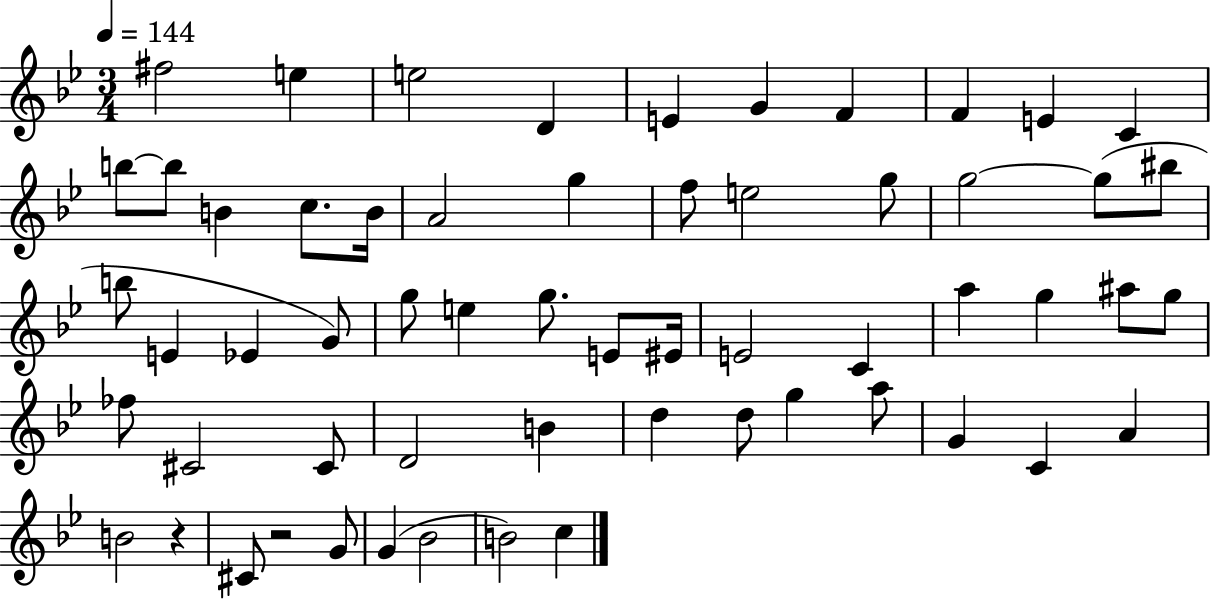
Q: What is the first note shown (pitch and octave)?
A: F#5